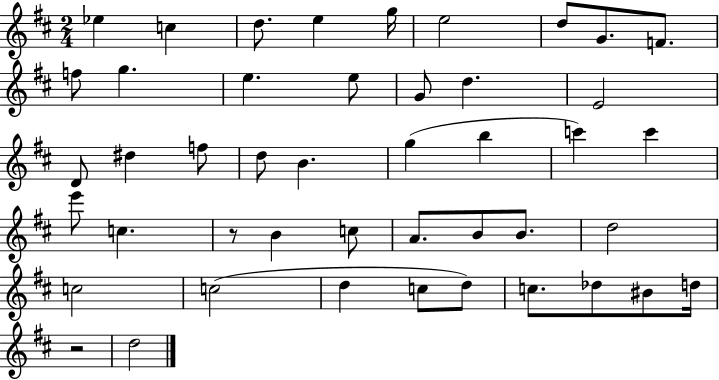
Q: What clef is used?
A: treble